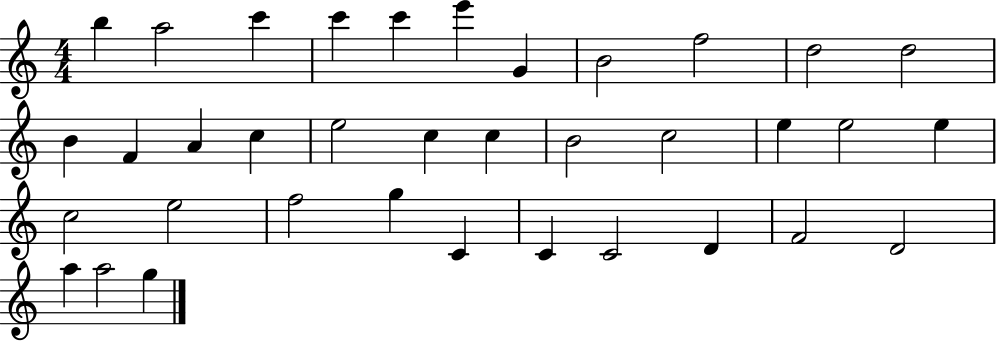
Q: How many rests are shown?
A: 0